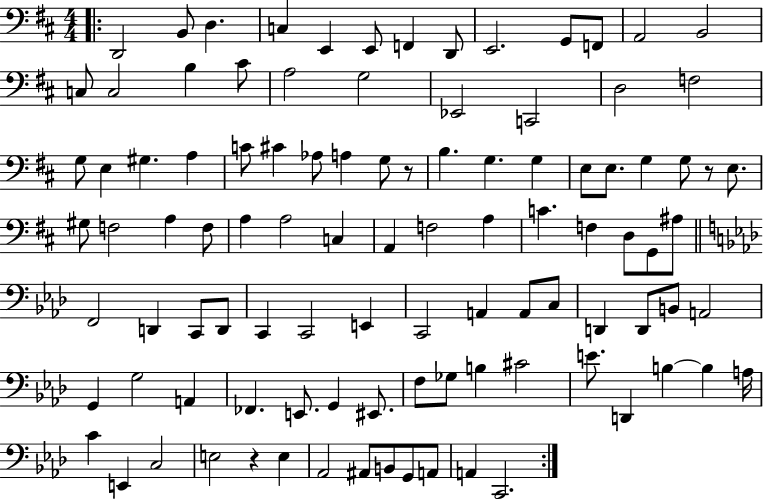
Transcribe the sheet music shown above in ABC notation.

X:1
T:
M:4/4
L:1/8
K:D clef=bass
|: D,,4 B,, D,3 | =C,2 E,,2 E,, =F,,2 D,, | E,,6 G,, =F,, | A,,4 B,,4 |
=C, =C,4 B,2 ^C | A,4 G,4 | _E,,4 =C,,4 | D,4 =F,4 |
G, E,2 ^G,3 A,2 | =C ^C2 _A, =A,2 G, z | B,3 G,3 G,2 | E, E,3/2 G,2 G, z E,3/2 |
^G, =F,4 A,2 =F, | A,2 A,4 =C,2 | A,,2 =F,4 A,2 | =C3 =F,2 D, G,, ^A, ||
K:Fm clef=bass
F,,4 =D,,2 C,, =D,, | C,,2 C,,4 =E,,2 | C,,4 =A,,2 =A,, C, | =D,,2 =D,, =B,, =A,,4 |
G,,2 G,4 =A,,2 | _F,,3 =E,,3/2 G,,2 ^E,,3/2 | F, _G, =B,2 ^C4 | =E3/2 =D,,2 =B,2- =B,2 =A,/2 |
C2 =E,,2 C,4 | =E,4 z2 =E,2 | A,,4 ^A,, =B,, G,, =A,, | =A,,2 C,,6 :|